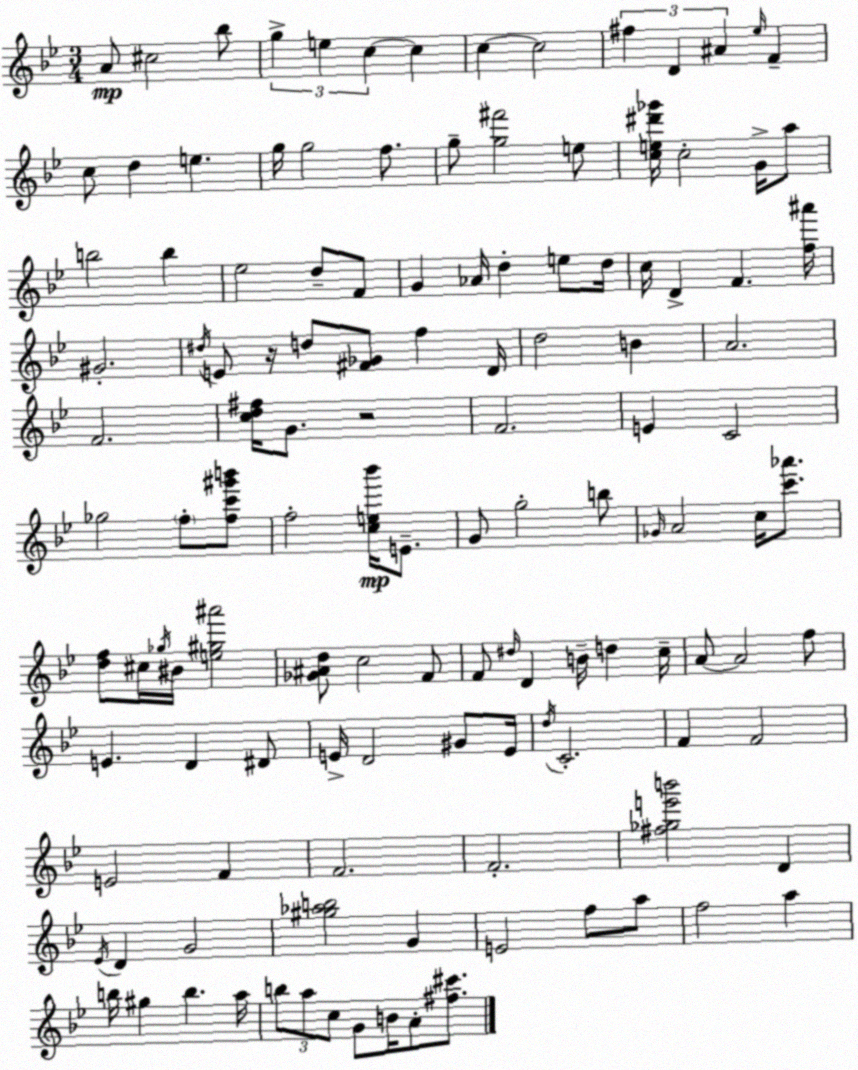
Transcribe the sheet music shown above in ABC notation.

X:1
T:
M:3/4
L:1/8
K:Gm
!mp!A ^c4 b | (3!accent!g2 =e2 c2- c2 | c2- c4 | (3^f2 D2 ^A2 {e/2} !tenuto!=F2 |
c d2 =e3 | g/2 g4 f3/2 | !tenuto!g [g^f']4 =e | [c=e^d'_g']/2 .c4 !accent!=G/2 a |
=b4 =b2 | e4 !tenuto!d F | G2 _A/2 .d2 =e d/2 | c/2 !accent!D2 F3 [f^a']/2 |
.^G6 | {/^d/2} =E z/2 =d [^F_G] =f2 =D/2 | d4 =B2 | A6 |
F6 | [cd^f]/2 G3/2 z4 | F6 | =E2 C4 |
_g4 .f [fc'^g'=b'] | .f4 !mp![c=eb']/2 !tenuto!=E3/2 | G .g4 =b | {_G/2} A4 c/2 [c'_a']3/2 |
[df] ^c/2 {/_g/2} ^B/2 [=e^g^a']4 | [_G^Ad] c4 F | F {^d/2} =D2 !tenuto!=B/2 =d2 !tenuto!c/2 | A- A4 f |
=E3 D2 ^D | !accent!=E/2 D4 ^G =E/2 | {/d/2} .C6 | F2 F4 |
=E4 F2 | F6 | .F6 | [^f_g=e'=b']4 D2 |
{/E/2} D2 G4 | [^g_a=b]4 =G2 | =E4 f a | f4 a2 |
=b/2 ^g2 =b3 a/2 | (3=b a c G =B/2 .A [^f^c']3/2 |]